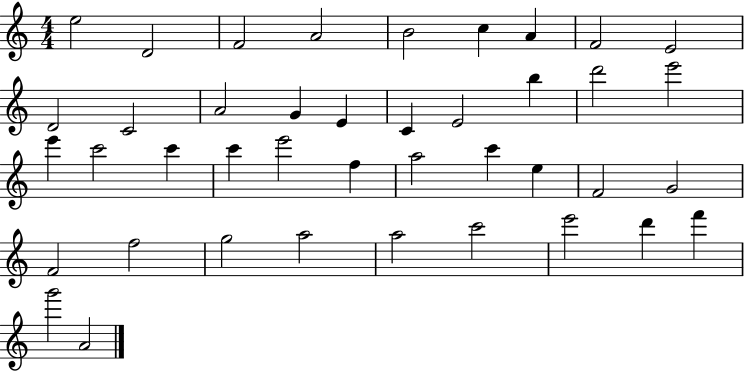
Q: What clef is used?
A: treble